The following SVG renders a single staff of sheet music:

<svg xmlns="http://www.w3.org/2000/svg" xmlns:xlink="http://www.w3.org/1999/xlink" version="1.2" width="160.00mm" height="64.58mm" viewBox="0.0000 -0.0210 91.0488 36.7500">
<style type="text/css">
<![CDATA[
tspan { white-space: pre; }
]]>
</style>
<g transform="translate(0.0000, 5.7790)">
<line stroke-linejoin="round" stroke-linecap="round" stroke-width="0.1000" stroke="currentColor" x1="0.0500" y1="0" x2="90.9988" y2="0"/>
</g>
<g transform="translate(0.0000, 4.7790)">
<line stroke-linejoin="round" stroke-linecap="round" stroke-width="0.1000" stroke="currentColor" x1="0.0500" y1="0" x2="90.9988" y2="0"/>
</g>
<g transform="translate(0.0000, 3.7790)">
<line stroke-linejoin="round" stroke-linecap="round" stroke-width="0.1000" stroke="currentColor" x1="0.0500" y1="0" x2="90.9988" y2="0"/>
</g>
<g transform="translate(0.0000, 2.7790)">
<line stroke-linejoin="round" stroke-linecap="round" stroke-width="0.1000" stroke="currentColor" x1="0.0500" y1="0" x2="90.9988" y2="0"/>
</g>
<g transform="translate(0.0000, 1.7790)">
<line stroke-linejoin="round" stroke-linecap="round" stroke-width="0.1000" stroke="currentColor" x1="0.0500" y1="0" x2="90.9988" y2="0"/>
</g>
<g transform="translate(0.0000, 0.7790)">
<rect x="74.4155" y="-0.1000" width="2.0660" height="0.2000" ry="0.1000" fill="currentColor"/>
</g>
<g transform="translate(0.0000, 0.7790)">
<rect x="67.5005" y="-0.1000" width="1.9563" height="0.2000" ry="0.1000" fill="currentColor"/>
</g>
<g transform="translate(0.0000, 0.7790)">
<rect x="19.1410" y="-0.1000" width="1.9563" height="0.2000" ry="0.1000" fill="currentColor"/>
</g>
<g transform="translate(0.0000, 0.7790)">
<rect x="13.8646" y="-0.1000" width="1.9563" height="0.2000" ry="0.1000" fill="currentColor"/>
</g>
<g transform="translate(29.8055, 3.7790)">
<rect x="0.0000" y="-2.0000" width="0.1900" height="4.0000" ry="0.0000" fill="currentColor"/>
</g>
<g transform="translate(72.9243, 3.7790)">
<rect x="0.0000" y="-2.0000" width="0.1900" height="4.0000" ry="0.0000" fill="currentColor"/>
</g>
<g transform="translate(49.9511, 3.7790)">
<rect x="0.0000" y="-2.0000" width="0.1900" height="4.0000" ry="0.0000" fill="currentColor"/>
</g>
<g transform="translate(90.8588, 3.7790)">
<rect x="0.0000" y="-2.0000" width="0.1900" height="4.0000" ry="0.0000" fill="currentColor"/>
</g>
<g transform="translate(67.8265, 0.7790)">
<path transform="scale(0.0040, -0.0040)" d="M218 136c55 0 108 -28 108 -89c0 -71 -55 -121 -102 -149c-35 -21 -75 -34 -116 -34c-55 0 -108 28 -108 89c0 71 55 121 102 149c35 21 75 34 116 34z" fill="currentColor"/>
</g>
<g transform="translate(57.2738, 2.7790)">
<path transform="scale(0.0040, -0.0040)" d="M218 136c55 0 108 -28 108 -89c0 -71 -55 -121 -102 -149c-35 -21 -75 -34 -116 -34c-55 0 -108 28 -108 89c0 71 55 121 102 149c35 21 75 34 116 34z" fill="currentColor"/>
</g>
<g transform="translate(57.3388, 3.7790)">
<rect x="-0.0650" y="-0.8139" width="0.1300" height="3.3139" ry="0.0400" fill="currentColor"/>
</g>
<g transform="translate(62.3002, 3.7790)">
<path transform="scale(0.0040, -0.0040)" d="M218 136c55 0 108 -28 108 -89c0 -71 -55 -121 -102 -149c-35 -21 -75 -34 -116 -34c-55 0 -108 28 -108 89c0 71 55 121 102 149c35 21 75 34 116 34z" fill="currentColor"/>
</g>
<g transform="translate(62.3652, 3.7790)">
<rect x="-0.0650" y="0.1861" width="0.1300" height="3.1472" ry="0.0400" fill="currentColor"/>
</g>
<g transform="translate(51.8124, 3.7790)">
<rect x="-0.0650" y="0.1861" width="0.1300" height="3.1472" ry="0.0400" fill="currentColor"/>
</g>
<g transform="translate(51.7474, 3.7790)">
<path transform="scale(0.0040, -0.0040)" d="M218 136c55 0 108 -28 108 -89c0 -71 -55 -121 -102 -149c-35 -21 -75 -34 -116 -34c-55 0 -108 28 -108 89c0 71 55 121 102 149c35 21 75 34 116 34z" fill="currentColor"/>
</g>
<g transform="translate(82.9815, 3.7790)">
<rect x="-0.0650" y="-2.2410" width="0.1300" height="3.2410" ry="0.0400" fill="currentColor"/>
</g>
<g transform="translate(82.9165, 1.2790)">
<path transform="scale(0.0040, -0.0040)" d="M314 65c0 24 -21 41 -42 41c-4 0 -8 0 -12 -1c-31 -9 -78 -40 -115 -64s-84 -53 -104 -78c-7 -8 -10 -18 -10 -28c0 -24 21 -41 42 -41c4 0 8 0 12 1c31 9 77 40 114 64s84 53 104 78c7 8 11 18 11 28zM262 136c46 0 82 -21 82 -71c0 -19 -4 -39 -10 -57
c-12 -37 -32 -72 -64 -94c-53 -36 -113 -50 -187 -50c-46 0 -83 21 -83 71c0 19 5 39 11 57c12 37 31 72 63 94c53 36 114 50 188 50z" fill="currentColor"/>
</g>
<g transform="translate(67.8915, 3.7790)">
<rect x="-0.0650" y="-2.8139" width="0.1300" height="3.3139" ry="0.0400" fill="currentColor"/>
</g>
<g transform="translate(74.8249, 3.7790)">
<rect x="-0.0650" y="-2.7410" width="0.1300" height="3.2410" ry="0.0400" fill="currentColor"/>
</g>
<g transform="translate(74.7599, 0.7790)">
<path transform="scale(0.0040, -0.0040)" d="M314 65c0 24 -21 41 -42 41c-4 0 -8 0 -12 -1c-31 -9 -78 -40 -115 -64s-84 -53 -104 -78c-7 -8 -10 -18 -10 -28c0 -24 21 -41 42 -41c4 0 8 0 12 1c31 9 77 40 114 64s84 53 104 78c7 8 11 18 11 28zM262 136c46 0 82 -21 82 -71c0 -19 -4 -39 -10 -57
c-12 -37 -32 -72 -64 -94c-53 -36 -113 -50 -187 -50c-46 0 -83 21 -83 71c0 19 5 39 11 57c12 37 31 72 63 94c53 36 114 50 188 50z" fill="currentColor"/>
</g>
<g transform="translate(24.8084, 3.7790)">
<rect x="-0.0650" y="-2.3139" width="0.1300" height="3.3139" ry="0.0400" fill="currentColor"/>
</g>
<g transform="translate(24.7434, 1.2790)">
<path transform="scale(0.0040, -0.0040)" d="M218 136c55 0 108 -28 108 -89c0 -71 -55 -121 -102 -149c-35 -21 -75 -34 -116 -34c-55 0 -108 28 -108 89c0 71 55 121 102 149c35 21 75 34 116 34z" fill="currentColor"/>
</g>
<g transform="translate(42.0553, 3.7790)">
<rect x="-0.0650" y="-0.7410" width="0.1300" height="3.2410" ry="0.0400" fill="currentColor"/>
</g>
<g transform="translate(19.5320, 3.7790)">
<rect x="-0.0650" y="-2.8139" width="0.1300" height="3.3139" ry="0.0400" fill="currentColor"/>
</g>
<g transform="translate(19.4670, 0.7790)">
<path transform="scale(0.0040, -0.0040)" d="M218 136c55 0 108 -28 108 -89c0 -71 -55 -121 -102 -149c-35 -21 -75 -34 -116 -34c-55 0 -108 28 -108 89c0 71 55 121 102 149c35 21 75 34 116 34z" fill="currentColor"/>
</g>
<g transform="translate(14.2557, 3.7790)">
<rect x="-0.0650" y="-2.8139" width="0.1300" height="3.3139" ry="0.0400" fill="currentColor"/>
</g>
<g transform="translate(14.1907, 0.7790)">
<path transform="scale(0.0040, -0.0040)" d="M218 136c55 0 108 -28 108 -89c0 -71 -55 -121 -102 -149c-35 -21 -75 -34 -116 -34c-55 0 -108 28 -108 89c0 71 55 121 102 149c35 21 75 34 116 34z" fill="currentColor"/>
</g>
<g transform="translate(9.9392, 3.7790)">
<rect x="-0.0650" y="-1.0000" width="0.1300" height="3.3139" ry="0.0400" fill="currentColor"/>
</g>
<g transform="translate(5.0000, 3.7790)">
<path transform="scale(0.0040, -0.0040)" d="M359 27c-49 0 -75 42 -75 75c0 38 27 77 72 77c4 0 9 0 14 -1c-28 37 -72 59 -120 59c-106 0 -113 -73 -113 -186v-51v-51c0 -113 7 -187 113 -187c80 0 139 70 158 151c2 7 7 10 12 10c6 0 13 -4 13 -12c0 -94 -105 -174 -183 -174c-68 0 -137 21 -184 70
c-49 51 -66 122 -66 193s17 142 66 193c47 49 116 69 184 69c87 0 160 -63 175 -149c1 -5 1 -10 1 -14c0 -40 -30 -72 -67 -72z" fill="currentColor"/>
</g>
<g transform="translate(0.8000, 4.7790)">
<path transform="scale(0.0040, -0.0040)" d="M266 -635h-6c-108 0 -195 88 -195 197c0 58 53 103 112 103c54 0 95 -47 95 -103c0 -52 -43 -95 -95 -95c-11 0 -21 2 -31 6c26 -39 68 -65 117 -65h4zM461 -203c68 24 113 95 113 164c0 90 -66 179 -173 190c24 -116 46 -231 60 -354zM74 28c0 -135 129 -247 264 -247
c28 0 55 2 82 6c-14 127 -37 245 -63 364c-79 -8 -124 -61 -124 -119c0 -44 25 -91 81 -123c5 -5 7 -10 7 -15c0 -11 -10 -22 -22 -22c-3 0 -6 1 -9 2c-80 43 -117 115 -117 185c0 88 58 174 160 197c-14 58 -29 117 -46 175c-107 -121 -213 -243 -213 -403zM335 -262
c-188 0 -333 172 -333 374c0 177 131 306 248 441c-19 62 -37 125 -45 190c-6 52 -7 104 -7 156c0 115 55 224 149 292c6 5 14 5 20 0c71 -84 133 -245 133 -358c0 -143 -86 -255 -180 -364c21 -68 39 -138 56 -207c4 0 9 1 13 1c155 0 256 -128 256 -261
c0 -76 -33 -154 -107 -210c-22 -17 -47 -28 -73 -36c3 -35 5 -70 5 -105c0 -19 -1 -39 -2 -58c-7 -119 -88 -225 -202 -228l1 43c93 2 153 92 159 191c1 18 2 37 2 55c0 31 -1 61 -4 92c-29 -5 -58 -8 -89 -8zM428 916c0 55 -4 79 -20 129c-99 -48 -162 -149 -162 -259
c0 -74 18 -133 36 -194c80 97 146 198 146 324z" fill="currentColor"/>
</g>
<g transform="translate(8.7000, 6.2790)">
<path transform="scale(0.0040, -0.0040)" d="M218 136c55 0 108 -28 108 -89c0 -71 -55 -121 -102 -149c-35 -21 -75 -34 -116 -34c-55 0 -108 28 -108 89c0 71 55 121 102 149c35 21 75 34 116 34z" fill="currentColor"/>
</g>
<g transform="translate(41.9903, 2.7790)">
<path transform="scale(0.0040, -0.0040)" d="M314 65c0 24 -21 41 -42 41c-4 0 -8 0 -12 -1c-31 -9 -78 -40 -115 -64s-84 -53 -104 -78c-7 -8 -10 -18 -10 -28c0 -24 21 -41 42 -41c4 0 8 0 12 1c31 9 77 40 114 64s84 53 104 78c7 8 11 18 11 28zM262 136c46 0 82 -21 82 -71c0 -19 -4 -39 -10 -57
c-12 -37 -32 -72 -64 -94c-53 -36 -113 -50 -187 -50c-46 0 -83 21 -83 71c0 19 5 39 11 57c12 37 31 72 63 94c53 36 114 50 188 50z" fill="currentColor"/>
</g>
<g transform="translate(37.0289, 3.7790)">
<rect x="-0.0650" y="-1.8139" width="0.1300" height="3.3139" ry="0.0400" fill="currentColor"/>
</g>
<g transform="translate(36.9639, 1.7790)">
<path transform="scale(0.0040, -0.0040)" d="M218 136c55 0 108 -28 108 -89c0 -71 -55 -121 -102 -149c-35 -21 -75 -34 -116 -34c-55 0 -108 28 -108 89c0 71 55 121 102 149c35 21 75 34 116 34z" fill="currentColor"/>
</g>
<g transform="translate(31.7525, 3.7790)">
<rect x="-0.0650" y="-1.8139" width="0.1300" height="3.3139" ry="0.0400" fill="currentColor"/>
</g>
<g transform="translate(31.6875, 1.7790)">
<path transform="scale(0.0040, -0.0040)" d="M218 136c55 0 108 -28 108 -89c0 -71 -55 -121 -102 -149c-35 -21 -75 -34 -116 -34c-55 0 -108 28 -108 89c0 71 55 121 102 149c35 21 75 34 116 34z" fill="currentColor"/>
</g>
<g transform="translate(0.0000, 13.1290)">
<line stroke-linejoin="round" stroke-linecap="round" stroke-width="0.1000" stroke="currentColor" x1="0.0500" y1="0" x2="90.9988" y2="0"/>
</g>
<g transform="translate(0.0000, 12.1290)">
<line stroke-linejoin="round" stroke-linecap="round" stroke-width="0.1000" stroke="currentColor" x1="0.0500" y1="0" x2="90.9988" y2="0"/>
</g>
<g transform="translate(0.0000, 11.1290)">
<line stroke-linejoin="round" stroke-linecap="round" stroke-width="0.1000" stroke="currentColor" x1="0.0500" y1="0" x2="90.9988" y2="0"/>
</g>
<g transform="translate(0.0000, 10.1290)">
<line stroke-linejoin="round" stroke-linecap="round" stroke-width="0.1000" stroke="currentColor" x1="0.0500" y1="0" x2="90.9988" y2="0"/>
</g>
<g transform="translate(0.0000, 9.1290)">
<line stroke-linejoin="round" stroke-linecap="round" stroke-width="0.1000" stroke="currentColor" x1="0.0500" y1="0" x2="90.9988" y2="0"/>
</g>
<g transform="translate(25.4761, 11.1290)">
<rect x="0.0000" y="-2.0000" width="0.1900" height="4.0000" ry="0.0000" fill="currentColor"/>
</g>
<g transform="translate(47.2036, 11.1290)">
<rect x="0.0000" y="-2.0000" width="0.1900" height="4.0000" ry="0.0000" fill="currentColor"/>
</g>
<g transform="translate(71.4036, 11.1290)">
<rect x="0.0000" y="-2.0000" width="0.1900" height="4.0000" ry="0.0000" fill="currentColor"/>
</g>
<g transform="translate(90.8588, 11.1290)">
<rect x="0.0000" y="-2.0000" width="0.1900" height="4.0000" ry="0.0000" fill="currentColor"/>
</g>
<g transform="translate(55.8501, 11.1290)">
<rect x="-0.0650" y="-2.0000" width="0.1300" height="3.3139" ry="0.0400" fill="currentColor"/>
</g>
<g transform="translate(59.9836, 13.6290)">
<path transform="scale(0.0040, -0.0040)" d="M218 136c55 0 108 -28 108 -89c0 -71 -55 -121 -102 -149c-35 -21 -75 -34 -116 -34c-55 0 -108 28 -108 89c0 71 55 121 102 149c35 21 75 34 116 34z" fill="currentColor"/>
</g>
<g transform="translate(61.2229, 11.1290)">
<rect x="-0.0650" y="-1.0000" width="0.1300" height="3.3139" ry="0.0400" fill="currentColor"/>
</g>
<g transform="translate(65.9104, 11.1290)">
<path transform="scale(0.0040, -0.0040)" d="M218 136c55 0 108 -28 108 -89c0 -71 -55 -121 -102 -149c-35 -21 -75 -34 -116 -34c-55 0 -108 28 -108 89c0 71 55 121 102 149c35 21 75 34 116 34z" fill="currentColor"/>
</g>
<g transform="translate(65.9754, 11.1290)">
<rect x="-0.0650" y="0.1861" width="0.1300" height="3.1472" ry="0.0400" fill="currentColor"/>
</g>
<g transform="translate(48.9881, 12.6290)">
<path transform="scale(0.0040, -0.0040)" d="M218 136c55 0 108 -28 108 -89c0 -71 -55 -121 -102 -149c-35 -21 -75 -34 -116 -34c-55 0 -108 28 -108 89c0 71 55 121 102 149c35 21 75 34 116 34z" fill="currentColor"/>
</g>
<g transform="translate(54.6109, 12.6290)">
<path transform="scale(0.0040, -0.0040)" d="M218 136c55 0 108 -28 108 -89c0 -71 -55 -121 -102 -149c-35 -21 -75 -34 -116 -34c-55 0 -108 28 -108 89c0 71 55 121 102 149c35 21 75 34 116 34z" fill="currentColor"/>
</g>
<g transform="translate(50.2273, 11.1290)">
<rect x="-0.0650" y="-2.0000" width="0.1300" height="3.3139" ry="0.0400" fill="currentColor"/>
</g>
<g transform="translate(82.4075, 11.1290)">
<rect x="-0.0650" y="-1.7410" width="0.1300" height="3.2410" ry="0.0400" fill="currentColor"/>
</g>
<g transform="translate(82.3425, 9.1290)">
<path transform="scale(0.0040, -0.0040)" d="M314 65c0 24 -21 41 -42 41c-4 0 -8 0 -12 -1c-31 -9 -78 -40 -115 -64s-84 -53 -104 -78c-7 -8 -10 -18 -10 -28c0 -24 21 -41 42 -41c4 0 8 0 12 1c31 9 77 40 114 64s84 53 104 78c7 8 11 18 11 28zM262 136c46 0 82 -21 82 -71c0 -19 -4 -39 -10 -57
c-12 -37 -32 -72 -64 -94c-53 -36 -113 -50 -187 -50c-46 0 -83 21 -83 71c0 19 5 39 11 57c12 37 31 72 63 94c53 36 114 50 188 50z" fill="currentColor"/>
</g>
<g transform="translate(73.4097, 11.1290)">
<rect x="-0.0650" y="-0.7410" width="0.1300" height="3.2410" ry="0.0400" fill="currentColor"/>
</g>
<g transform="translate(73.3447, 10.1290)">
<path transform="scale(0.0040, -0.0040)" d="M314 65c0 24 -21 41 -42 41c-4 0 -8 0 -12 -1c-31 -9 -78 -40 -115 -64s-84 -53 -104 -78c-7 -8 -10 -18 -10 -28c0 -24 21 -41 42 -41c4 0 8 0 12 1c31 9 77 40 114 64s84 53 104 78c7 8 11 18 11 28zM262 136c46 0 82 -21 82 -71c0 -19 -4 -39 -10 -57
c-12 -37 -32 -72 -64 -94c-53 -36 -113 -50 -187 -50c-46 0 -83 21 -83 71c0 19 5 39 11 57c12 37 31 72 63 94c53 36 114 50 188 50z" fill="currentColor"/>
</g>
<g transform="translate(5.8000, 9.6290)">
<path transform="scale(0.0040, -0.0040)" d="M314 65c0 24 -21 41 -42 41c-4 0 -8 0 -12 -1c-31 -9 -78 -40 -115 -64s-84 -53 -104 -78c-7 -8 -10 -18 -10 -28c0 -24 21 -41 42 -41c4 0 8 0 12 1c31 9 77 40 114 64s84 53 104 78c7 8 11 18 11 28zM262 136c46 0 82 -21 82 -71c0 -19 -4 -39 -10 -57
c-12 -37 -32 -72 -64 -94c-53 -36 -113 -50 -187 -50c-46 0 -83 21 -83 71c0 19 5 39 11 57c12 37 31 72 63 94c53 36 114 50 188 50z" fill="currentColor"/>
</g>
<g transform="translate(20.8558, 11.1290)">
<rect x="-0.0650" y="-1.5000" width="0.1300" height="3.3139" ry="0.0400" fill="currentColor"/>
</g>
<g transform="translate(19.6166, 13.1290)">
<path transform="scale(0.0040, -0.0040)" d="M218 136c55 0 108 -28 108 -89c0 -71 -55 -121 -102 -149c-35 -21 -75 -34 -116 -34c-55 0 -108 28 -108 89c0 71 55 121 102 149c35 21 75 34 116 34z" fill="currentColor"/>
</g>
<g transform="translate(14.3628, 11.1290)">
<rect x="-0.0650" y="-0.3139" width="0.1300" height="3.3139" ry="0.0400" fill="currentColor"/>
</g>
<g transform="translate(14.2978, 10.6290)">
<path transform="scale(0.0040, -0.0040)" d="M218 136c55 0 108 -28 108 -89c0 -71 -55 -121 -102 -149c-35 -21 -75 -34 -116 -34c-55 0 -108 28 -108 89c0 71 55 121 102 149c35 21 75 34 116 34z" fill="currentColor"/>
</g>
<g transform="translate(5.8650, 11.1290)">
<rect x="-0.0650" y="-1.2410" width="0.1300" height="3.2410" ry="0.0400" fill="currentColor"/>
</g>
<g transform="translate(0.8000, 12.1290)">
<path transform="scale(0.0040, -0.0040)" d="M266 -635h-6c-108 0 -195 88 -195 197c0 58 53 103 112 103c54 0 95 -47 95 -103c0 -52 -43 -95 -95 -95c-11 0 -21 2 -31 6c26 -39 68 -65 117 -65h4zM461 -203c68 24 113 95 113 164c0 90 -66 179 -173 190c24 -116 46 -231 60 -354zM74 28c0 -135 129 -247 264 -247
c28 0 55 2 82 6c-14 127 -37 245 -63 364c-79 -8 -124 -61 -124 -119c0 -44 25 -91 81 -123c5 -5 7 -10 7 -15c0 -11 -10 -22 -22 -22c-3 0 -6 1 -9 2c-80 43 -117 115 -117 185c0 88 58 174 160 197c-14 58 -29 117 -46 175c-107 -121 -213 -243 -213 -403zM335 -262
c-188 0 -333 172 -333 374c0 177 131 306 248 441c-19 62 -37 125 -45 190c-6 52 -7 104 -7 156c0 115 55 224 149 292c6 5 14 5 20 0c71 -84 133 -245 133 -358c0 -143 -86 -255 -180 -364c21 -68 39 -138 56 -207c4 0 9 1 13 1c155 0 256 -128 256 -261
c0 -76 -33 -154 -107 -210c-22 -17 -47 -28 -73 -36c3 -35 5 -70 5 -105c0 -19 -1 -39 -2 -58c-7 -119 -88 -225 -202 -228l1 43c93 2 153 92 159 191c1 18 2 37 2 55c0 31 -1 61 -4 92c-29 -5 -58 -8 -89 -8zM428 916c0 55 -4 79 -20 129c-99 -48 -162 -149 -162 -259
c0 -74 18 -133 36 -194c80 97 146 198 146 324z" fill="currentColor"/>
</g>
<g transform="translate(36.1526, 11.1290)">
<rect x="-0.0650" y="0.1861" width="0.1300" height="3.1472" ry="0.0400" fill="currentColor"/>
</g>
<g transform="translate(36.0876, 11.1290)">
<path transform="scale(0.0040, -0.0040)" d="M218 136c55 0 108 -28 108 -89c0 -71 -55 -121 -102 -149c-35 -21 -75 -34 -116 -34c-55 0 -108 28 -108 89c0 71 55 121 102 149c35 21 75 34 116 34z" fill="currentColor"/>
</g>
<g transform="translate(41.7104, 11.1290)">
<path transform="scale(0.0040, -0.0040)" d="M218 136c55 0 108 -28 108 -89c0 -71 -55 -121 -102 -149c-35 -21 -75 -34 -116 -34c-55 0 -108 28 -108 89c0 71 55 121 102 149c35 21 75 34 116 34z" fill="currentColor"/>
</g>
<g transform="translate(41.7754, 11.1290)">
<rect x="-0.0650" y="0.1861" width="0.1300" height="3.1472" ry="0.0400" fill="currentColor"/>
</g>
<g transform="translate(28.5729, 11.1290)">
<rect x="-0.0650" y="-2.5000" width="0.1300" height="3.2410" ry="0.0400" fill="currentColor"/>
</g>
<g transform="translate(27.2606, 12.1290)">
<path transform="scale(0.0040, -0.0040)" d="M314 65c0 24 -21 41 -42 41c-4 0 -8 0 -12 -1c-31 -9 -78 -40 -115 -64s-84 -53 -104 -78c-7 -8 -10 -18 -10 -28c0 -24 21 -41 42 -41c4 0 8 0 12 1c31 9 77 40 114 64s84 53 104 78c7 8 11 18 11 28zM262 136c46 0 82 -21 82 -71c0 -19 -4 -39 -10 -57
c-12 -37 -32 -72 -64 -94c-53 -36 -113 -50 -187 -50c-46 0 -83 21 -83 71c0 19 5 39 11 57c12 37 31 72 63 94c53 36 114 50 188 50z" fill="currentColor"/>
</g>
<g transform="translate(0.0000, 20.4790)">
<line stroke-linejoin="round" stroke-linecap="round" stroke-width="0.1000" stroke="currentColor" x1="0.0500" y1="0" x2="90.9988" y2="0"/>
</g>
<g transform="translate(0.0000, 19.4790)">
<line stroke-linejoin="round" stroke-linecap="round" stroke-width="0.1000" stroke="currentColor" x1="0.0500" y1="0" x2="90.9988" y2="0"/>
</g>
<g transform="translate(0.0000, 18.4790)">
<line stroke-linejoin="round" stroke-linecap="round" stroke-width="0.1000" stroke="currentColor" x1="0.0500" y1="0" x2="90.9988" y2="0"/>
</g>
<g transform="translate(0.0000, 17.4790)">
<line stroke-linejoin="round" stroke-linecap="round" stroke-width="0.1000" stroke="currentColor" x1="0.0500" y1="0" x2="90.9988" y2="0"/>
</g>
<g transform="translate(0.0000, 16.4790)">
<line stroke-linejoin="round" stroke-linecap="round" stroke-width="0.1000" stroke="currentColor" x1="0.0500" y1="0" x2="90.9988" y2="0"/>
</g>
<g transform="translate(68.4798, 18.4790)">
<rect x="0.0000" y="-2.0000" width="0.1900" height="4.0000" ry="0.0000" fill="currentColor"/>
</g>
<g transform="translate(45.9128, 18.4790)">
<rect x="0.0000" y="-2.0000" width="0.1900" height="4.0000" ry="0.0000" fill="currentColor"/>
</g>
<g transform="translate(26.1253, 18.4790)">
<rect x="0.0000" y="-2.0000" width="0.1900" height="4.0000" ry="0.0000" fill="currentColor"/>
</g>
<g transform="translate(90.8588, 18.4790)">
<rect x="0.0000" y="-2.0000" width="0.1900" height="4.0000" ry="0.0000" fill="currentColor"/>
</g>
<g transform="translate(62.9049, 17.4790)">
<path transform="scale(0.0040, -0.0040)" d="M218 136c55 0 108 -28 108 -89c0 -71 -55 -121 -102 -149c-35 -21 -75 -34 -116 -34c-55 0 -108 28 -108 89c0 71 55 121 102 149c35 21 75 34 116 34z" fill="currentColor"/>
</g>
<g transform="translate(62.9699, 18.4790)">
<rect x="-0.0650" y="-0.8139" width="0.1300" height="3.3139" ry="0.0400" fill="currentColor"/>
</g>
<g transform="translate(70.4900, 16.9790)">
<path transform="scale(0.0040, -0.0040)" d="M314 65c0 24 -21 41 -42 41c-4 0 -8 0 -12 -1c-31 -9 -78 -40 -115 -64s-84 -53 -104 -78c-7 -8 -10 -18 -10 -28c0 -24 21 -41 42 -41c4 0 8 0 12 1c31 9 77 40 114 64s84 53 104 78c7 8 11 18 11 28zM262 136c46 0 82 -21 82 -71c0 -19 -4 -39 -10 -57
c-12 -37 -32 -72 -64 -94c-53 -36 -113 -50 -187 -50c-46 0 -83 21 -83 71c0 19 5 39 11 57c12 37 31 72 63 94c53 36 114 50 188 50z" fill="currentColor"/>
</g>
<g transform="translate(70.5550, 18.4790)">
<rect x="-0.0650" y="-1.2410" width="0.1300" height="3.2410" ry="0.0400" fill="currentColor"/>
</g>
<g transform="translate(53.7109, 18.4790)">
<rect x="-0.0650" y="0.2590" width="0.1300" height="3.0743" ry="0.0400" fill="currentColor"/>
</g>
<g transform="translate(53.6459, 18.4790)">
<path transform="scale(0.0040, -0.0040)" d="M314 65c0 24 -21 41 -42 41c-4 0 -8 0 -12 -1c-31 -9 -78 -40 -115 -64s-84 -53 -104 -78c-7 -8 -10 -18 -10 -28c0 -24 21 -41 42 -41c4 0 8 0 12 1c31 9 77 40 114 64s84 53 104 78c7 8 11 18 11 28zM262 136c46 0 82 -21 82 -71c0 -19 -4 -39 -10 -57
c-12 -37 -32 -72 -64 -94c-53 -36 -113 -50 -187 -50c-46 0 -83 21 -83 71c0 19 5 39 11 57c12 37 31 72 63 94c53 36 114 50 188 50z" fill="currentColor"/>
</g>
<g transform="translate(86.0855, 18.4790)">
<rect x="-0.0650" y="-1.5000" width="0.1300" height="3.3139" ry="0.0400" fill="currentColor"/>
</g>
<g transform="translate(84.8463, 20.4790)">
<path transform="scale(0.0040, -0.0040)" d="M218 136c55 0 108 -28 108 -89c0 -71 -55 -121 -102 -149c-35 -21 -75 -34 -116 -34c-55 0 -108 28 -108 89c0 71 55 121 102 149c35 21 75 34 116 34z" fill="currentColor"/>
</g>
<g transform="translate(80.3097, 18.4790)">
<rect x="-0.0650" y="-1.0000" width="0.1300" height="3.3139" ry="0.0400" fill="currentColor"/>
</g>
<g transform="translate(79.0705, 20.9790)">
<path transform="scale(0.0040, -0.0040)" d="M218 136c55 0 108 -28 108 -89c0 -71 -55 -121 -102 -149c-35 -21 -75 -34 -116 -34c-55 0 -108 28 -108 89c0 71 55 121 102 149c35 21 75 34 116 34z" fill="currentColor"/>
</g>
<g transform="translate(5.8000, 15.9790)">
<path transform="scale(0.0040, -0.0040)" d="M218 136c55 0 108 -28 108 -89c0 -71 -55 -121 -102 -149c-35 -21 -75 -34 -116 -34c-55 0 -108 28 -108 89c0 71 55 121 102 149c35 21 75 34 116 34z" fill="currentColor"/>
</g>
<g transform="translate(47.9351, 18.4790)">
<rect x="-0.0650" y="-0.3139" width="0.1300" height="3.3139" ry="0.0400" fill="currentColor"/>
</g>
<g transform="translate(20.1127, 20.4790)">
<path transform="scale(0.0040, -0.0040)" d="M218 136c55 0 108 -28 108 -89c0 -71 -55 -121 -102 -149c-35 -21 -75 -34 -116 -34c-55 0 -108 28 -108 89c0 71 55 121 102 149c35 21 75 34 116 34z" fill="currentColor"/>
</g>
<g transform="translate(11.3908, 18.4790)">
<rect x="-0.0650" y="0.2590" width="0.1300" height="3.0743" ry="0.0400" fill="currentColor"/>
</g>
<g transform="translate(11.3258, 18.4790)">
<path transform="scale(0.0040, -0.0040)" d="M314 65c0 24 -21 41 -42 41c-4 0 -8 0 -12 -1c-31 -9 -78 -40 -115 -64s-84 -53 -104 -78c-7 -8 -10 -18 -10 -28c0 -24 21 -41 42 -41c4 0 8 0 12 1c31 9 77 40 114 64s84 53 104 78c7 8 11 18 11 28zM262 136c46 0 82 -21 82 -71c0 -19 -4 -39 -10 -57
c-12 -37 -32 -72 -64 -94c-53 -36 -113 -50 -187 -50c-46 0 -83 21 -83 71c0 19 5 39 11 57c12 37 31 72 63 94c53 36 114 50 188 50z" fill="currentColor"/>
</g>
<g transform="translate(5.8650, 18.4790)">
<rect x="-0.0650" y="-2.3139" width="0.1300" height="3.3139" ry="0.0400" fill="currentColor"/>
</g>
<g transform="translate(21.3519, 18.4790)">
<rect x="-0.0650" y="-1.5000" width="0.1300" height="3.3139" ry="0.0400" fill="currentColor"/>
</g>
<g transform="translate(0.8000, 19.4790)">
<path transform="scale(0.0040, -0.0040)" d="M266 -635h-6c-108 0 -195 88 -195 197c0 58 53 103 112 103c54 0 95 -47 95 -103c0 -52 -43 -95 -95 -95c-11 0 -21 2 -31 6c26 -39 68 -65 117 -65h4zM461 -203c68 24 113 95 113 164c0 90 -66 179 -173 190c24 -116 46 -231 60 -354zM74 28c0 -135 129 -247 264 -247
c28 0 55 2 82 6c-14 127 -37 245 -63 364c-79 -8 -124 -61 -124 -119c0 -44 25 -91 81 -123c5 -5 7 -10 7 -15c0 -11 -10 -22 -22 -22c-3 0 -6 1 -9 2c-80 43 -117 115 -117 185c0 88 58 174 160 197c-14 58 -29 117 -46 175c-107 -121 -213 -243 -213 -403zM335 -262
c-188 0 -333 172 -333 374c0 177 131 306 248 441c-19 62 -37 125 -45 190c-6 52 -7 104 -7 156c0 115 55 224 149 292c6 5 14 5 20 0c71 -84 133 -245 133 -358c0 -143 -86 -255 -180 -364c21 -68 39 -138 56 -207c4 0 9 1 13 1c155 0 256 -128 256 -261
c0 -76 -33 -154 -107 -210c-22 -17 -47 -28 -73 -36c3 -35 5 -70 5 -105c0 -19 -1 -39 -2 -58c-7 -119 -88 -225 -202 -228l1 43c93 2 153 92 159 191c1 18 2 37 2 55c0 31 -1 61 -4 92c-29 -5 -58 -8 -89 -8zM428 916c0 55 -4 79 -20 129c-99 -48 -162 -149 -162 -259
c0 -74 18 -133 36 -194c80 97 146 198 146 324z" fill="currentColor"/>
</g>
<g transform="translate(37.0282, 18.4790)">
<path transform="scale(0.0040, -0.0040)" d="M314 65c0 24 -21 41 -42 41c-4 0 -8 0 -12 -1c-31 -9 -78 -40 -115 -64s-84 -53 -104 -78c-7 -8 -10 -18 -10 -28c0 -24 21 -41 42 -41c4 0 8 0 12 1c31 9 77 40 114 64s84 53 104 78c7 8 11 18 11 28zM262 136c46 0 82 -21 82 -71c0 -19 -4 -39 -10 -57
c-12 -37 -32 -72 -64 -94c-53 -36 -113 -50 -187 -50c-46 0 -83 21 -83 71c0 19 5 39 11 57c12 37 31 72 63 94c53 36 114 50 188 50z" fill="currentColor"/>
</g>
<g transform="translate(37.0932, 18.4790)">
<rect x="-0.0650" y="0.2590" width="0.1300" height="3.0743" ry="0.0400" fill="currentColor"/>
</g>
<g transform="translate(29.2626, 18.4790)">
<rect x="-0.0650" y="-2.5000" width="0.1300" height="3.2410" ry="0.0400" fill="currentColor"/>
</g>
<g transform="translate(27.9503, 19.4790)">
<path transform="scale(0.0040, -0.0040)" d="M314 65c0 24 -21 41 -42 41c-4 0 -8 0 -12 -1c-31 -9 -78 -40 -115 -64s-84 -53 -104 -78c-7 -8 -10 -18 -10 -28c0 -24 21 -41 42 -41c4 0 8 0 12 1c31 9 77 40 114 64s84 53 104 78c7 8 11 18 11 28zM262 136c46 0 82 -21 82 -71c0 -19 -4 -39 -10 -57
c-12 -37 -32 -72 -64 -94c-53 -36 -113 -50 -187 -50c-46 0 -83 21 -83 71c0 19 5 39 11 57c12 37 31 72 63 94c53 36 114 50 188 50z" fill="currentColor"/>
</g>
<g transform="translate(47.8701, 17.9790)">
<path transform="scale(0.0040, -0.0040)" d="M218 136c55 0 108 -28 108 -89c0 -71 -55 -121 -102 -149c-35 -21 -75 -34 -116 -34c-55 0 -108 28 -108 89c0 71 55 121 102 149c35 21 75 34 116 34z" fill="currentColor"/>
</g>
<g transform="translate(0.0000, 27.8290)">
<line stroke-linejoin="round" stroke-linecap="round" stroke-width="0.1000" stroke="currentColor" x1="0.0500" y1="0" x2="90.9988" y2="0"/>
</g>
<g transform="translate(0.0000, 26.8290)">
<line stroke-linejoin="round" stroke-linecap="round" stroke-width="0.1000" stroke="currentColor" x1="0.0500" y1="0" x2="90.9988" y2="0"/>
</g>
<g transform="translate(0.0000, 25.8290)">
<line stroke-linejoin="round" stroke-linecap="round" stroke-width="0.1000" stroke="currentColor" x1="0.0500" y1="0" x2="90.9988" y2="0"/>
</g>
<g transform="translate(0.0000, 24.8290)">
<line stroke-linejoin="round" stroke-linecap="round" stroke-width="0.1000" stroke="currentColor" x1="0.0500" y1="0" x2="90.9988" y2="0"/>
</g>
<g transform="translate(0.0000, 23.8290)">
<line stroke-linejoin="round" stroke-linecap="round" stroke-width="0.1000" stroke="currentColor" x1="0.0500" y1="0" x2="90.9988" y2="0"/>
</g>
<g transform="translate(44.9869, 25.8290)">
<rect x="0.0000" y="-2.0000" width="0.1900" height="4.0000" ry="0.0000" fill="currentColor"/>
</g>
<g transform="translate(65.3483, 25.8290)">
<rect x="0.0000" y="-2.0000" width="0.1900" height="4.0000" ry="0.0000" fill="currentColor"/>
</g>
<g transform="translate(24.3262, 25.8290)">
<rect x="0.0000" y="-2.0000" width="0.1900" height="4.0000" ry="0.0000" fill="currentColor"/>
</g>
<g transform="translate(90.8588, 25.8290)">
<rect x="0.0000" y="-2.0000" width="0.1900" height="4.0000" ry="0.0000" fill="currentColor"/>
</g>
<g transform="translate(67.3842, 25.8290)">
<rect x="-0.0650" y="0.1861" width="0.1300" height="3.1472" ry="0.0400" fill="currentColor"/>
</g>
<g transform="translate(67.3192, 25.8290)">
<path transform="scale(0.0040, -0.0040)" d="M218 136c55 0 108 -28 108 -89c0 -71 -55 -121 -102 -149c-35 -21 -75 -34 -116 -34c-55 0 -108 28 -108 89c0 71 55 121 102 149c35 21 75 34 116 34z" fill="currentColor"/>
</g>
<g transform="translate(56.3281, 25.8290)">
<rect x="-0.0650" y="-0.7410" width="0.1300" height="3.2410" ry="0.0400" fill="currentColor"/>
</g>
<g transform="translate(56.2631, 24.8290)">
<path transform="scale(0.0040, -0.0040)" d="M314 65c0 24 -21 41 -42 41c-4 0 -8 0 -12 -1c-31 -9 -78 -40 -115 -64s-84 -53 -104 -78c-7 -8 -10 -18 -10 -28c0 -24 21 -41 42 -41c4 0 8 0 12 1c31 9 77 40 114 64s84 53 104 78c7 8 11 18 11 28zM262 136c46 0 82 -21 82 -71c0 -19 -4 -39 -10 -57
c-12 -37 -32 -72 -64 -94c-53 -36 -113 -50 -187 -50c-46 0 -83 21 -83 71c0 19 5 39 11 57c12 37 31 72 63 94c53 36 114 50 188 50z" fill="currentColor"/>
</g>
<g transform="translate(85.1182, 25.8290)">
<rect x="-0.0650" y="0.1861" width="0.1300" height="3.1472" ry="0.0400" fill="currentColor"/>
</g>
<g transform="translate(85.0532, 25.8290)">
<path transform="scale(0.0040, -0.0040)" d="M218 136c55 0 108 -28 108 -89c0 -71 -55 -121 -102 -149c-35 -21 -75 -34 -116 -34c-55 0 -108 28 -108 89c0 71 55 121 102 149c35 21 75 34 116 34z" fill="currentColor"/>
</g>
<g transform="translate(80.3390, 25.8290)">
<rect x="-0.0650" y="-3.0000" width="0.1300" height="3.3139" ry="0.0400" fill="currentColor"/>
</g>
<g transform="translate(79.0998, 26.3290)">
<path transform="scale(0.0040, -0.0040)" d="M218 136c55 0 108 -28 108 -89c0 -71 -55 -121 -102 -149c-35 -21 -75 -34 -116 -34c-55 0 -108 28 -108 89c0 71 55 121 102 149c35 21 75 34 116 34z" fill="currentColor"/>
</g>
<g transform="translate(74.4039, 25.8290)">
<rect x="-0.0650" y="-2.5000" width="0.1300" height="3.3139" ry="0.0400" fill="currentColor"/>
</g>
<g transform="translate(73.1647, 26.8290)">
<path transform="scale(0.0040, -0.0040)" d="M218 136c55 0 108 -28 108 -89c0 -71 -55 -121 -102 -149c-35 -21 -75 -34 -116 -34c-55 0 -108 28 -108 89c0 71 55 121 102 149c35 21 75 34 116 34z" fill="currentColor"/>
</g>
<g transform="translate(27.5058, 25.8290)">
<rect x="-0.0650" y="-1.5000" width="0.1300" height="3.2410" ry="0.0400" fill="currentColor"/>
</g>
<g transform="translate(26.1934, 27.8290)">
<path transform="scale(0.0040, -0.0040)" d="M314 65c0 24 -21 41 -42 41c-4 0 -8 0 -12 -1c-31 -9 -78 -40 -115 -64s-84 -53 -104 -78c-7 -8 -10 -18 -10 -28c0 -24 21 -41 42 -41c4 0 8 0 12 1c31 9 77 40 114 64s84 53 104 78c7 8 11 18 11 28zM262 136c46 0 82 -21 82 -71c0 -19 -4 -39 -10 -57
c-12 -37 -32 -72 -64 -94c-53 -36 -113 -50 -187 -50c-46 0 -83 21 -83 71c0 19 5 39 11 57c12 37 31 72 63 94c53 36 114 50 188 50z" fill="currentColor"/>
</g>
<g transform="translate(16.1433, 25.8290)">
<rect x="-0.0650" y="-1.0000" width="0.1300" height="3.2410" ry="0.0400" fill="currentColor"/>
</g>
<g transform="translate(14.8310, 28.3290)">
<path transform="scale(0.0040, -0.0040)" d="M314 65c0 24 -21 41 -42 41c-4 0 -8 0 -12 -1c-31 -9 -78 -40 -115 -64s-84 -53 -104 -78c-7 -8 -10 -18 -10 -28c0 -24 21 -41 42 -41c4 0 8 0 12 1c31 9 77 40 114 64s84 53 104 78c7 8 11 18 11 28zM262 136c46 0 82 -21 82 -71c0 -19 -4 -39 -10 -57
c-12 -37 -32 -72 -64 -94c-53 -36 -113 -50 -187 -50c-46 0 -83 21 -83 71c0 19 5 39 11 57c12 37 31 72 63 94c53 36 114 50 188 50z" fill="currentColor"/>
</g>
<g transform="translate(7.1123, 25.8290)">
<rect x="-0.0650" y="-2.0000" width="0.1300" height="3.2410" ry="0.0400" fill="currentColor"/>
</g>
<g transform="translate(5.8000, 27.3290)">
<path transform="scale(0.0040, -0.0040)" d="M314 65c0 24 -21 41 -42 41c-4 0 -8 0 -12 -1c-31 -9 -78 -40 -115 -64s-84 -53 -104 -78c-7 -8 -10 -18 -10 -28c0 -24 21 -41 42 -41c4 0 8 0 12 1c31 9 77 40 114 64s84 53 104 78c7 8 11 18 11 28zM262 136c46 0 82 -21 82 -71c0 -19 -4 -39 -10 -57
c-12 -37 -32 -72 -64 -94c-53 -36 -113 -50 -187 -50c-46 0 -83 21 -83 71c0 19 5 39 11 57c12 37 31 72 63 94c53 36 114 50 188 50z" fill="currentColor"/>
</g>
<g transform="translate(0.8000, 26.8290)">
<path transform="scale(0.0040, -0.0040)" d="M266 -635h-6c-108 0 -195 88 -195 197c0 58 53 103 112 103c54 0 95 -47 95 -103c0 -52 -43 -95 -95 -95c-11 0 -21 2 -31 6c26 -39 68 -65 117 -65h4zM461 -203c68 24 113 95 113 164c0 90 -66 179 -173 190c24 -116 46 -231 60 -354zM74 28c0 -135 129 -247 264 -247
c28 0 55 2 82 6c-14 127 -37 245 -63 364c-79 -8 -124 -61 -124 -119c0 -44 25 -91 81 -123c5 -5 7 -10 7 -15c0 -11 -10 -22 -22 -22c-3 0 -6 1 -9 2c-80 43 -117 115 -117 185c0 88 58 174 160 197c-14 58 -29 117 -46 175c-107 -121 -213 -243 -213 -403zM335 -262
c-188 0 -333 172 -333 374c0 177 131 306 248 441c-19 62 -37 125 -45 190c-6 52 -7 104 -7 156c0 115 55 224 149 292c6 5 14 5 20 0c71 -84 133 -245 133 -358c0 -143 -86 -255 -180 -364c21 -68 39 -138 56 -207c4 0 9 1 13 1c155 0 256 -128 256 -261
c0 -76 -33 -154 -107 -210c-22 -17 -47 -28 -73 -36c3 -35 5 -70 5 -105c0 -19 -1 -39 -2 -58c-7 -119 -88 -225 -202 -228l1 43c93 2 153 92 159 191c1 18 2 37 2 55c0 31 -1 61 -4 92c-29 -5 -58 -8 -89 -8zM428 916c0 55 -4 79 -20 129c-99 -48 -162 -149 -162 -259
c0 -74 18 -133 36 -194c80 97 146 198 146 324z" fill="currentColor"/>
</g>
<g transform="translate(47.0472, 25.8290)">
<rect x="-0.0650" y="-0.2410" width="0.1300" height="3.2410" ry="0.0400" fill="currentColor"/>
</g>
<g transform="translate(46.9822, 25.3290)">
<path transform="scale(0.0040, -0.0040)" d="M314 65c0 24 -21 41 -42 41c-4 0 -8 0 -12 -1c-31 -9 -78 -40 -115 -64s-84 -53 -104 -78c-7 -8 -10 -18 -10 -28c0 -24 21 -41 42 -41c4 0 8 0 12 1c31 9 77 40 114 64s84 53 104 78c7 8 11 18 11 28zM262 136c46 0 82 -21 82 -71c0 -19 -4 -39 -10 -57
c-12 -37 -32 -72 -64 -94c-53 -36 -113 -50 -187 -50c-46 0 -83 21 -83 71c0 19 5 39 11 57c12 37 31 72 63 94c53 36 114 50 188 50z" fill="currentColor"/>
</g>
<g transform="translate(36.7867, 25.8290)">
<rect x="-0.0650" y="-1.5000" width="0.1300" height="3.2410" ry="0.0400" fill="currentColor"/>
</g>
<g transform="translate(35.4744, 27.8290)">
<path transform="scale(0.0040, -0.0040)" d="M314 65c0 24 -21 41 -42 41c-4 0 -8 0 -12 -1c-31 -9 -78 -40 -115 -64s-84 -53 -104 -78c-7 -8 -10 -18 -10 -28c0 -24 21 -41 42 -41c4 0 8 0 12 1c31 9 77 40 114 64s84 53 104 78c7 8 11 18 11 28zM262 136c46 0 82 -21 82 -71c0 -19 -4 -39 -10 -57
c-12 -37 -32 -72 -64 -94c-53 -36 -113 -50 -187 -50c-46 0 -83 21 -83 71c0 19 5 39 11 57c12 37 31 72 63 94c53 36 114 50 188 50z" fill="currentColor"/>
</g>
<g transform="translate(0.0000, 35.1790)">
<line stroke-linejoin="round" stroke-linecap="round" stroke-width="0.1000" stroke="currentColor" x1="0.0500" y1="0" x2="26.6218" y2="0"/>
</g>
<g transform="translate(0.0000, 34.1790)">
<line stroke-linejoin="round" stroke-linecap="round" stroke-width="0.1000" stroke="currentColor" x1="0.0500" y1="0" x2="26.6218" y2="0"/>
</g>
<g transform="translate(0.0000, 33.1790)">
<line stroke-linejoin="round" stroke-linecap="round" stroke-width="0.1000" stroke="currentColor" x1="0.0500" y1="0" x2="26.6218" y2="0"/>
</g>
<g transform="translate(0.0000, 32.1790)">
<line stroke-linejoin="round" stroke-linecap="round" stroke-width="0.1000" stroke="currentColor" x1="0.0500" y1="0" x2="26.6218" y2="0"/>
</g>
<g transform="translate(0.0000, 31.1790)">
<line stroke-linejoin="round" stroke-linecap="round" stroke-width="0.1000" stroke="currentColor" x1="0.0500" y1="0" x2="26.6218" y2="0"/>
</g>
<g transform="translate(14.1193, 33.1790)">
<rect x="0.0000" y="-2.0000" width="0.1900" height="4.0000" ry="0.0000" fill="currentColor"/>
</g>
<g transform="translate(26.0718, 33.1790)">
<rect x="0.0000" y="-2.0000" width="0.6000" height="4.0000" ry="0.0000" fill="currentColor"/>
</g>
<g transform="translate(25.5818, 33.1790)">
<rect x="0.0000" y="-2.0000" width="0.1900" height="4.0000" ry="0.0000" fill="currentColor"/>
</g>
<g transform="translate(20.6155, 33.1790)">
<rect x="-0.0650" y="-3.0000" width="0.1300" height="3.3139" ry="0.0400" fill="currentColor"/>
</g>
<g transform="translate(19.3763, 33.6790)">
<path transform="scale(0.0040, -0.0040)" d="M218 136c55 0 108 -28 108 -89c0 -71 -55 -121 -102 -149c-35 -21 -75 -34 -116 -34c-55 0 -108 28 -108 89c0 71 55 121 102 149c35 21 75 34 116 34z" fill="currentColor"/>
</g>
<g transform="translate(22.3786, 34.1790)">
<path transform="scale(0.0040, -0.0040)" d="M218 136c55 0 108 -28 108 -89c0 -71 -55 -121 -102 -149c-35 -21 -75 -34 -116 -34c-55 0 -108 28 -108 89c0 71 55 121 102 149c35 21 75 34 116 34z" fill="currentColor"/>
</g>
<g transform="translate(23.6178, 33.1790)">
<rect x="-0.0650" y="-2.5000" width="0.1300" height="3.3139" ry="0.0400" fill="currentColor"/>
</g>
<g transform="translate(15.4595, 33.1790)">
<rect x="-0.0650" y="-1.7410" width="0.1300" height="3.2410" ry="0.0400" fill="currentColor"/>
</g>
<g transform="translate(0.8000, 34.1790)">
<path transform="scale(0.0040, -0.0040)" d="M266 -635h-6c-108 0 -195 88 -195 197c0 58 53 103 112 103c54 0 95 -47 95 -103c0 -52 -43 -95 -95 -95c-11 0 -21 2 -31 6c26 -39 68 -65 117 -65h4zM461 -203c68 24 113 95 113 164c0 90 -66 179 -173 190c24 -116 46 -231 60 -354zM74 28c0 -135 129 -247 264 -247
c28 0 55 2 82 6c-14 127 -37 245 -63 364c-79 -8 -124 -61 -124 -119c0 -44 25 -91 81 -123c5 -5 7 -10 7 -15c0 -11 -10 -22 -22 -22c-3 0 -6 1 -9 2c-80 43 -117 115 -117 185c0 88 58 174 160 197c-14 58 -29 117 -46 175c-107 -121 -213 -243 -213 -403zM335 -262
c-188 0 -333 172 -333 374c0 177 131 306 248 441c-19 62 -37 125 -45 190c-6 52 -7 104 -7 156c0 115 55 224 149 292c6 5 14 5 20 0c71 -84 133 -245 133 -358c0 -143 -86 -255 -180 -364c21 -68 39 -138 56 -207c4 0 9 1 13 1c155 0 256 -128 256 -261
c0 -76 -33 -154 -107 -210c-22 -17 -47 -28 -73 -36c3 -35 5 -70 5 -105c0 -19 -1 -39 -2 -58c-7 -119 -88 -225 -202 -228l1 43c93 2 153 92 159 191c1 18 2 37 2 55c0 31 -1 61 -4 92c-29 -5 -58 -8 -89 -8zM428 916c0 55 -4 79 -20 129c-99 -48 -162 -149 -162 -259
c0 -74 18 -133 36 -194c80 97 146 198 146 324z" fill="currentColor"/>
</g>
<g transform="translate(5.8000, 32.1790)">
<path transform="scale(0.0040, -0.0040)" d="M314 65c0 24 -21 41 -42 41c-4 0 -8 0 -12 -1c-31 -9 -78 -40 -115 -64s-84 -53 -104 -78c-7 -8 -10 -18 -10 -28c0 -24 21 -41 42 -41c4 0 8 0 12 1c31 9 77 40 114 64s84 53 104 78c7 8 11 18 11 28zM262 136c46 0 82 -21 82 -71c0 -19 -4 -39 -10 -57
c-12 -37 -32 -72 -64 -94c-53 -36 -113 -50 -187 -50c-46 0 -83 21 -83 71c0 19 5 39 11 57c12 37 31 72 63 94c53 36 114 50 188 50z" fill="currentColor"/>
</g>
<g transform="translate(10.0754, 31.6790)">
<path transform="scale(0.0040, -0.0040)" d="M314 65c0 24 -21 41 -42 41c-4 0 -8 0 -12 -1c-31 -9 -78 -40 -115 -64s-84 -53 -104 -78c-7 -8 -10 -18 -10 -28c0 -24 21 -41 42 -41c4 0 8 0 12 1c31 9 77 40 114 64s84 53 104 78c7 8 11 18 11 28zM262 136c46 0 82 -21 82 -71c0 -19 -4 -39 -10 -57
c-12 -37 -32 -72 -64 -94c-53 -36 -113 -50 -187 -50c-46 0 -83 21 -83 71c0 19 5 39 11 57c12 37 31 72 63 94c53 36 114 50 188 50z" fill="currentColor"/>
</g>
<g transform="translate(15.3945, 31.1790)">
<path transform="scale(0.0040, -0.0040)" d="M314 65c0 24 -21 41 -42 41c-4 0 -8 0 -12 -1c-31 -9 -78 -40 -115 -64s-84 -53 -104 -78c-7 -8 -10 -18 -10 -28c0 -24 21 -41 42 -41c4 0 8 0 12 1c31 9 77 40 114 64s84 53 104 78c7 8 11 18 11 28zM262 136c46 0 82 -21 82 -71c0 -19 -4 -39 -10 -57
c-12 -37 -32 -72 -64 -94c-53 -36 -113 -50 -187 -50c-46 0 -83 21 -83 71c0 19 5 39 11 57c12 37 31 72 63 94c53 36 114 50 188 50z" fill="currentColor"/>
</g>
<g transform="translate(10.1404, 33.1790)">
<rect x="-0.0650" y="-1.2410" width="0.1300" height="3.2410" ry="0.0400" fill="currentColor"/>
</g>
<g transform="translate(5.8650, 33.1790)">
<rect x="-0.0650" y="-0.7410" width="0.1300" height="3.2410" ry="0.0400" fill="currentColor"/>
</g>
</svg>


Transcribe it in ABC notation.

X:1
T:
M:C
L:1/8
K:C
D2 a2 a2 g2 | f2 f2 d4 | B2 d2 B2 a2 | a4 g4 |
e4 c2 E2 | G4 B2 B2 | F2 F2 D2 B2 | d4 f4 |
g2 B4 E2 | G4 B4 | c2 B4 d2 | e4 D2 E2 |
F4 D4 | E4 E4 | c4 d4 | B2 G2 A2 B2 |
d4 e4 | f4 A2 G2 |]